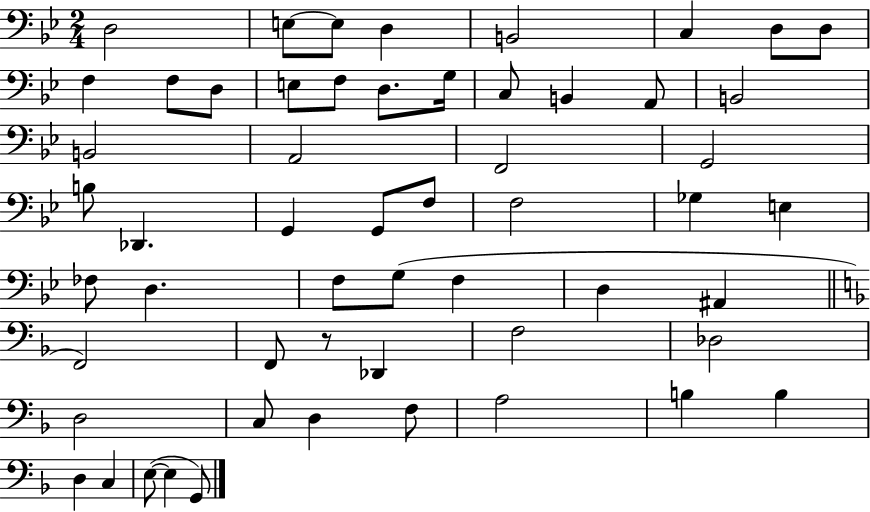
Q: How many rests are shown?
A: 1